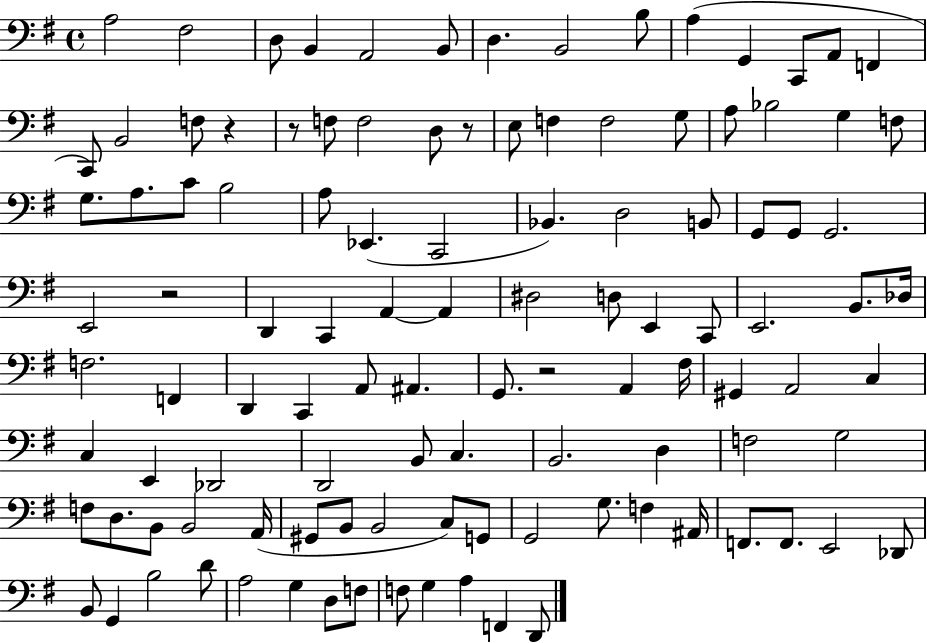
{
  \clef bass
  \time 4/4
  \defaultTimeSignature
  \key g \major
  a2 fis2 | d8 b,4 a,2 b,8 | d4. b,2 b8 | a4( g,4 c,8 a,8 f,4 | \break c,8) b,2 f8 r4 | r8 f8 f2 d8 r8 | e8 f4 f2 g8 | a8 bes2 g4 f8 | \break g8. a8. c'8 b2 | a8 ees,4.( c,2 | bes,4.) d2 b,8 | g,8 g,8 g,2. | \break e,2 r2 | d,4 c,4 a,4~ a,4 | dis2 d8 e,4 c,8 | e,2. b,8. des16 | \break f2. f,4 | d,4 c,4 a,8 ais,4. | g,8. r2 a,4 fis16 | gis,4 a,2 c4 | \break c4 e,4 des,2 | d,2 b,8 c4. | b,2. d4 | f2 g2 | \break f8 d8. b,8 b,2 a,16( | gis,8 b,8 b,2 c8) g,8 | g,2 g8. f4 ais,16 | f,8. f,8. e,2 des,8 | \break b,8 g,4 b2 d'8 | a2 g4 d8 f8 | f8 g4 a4 f,4 d,8 | \bar "|."
}